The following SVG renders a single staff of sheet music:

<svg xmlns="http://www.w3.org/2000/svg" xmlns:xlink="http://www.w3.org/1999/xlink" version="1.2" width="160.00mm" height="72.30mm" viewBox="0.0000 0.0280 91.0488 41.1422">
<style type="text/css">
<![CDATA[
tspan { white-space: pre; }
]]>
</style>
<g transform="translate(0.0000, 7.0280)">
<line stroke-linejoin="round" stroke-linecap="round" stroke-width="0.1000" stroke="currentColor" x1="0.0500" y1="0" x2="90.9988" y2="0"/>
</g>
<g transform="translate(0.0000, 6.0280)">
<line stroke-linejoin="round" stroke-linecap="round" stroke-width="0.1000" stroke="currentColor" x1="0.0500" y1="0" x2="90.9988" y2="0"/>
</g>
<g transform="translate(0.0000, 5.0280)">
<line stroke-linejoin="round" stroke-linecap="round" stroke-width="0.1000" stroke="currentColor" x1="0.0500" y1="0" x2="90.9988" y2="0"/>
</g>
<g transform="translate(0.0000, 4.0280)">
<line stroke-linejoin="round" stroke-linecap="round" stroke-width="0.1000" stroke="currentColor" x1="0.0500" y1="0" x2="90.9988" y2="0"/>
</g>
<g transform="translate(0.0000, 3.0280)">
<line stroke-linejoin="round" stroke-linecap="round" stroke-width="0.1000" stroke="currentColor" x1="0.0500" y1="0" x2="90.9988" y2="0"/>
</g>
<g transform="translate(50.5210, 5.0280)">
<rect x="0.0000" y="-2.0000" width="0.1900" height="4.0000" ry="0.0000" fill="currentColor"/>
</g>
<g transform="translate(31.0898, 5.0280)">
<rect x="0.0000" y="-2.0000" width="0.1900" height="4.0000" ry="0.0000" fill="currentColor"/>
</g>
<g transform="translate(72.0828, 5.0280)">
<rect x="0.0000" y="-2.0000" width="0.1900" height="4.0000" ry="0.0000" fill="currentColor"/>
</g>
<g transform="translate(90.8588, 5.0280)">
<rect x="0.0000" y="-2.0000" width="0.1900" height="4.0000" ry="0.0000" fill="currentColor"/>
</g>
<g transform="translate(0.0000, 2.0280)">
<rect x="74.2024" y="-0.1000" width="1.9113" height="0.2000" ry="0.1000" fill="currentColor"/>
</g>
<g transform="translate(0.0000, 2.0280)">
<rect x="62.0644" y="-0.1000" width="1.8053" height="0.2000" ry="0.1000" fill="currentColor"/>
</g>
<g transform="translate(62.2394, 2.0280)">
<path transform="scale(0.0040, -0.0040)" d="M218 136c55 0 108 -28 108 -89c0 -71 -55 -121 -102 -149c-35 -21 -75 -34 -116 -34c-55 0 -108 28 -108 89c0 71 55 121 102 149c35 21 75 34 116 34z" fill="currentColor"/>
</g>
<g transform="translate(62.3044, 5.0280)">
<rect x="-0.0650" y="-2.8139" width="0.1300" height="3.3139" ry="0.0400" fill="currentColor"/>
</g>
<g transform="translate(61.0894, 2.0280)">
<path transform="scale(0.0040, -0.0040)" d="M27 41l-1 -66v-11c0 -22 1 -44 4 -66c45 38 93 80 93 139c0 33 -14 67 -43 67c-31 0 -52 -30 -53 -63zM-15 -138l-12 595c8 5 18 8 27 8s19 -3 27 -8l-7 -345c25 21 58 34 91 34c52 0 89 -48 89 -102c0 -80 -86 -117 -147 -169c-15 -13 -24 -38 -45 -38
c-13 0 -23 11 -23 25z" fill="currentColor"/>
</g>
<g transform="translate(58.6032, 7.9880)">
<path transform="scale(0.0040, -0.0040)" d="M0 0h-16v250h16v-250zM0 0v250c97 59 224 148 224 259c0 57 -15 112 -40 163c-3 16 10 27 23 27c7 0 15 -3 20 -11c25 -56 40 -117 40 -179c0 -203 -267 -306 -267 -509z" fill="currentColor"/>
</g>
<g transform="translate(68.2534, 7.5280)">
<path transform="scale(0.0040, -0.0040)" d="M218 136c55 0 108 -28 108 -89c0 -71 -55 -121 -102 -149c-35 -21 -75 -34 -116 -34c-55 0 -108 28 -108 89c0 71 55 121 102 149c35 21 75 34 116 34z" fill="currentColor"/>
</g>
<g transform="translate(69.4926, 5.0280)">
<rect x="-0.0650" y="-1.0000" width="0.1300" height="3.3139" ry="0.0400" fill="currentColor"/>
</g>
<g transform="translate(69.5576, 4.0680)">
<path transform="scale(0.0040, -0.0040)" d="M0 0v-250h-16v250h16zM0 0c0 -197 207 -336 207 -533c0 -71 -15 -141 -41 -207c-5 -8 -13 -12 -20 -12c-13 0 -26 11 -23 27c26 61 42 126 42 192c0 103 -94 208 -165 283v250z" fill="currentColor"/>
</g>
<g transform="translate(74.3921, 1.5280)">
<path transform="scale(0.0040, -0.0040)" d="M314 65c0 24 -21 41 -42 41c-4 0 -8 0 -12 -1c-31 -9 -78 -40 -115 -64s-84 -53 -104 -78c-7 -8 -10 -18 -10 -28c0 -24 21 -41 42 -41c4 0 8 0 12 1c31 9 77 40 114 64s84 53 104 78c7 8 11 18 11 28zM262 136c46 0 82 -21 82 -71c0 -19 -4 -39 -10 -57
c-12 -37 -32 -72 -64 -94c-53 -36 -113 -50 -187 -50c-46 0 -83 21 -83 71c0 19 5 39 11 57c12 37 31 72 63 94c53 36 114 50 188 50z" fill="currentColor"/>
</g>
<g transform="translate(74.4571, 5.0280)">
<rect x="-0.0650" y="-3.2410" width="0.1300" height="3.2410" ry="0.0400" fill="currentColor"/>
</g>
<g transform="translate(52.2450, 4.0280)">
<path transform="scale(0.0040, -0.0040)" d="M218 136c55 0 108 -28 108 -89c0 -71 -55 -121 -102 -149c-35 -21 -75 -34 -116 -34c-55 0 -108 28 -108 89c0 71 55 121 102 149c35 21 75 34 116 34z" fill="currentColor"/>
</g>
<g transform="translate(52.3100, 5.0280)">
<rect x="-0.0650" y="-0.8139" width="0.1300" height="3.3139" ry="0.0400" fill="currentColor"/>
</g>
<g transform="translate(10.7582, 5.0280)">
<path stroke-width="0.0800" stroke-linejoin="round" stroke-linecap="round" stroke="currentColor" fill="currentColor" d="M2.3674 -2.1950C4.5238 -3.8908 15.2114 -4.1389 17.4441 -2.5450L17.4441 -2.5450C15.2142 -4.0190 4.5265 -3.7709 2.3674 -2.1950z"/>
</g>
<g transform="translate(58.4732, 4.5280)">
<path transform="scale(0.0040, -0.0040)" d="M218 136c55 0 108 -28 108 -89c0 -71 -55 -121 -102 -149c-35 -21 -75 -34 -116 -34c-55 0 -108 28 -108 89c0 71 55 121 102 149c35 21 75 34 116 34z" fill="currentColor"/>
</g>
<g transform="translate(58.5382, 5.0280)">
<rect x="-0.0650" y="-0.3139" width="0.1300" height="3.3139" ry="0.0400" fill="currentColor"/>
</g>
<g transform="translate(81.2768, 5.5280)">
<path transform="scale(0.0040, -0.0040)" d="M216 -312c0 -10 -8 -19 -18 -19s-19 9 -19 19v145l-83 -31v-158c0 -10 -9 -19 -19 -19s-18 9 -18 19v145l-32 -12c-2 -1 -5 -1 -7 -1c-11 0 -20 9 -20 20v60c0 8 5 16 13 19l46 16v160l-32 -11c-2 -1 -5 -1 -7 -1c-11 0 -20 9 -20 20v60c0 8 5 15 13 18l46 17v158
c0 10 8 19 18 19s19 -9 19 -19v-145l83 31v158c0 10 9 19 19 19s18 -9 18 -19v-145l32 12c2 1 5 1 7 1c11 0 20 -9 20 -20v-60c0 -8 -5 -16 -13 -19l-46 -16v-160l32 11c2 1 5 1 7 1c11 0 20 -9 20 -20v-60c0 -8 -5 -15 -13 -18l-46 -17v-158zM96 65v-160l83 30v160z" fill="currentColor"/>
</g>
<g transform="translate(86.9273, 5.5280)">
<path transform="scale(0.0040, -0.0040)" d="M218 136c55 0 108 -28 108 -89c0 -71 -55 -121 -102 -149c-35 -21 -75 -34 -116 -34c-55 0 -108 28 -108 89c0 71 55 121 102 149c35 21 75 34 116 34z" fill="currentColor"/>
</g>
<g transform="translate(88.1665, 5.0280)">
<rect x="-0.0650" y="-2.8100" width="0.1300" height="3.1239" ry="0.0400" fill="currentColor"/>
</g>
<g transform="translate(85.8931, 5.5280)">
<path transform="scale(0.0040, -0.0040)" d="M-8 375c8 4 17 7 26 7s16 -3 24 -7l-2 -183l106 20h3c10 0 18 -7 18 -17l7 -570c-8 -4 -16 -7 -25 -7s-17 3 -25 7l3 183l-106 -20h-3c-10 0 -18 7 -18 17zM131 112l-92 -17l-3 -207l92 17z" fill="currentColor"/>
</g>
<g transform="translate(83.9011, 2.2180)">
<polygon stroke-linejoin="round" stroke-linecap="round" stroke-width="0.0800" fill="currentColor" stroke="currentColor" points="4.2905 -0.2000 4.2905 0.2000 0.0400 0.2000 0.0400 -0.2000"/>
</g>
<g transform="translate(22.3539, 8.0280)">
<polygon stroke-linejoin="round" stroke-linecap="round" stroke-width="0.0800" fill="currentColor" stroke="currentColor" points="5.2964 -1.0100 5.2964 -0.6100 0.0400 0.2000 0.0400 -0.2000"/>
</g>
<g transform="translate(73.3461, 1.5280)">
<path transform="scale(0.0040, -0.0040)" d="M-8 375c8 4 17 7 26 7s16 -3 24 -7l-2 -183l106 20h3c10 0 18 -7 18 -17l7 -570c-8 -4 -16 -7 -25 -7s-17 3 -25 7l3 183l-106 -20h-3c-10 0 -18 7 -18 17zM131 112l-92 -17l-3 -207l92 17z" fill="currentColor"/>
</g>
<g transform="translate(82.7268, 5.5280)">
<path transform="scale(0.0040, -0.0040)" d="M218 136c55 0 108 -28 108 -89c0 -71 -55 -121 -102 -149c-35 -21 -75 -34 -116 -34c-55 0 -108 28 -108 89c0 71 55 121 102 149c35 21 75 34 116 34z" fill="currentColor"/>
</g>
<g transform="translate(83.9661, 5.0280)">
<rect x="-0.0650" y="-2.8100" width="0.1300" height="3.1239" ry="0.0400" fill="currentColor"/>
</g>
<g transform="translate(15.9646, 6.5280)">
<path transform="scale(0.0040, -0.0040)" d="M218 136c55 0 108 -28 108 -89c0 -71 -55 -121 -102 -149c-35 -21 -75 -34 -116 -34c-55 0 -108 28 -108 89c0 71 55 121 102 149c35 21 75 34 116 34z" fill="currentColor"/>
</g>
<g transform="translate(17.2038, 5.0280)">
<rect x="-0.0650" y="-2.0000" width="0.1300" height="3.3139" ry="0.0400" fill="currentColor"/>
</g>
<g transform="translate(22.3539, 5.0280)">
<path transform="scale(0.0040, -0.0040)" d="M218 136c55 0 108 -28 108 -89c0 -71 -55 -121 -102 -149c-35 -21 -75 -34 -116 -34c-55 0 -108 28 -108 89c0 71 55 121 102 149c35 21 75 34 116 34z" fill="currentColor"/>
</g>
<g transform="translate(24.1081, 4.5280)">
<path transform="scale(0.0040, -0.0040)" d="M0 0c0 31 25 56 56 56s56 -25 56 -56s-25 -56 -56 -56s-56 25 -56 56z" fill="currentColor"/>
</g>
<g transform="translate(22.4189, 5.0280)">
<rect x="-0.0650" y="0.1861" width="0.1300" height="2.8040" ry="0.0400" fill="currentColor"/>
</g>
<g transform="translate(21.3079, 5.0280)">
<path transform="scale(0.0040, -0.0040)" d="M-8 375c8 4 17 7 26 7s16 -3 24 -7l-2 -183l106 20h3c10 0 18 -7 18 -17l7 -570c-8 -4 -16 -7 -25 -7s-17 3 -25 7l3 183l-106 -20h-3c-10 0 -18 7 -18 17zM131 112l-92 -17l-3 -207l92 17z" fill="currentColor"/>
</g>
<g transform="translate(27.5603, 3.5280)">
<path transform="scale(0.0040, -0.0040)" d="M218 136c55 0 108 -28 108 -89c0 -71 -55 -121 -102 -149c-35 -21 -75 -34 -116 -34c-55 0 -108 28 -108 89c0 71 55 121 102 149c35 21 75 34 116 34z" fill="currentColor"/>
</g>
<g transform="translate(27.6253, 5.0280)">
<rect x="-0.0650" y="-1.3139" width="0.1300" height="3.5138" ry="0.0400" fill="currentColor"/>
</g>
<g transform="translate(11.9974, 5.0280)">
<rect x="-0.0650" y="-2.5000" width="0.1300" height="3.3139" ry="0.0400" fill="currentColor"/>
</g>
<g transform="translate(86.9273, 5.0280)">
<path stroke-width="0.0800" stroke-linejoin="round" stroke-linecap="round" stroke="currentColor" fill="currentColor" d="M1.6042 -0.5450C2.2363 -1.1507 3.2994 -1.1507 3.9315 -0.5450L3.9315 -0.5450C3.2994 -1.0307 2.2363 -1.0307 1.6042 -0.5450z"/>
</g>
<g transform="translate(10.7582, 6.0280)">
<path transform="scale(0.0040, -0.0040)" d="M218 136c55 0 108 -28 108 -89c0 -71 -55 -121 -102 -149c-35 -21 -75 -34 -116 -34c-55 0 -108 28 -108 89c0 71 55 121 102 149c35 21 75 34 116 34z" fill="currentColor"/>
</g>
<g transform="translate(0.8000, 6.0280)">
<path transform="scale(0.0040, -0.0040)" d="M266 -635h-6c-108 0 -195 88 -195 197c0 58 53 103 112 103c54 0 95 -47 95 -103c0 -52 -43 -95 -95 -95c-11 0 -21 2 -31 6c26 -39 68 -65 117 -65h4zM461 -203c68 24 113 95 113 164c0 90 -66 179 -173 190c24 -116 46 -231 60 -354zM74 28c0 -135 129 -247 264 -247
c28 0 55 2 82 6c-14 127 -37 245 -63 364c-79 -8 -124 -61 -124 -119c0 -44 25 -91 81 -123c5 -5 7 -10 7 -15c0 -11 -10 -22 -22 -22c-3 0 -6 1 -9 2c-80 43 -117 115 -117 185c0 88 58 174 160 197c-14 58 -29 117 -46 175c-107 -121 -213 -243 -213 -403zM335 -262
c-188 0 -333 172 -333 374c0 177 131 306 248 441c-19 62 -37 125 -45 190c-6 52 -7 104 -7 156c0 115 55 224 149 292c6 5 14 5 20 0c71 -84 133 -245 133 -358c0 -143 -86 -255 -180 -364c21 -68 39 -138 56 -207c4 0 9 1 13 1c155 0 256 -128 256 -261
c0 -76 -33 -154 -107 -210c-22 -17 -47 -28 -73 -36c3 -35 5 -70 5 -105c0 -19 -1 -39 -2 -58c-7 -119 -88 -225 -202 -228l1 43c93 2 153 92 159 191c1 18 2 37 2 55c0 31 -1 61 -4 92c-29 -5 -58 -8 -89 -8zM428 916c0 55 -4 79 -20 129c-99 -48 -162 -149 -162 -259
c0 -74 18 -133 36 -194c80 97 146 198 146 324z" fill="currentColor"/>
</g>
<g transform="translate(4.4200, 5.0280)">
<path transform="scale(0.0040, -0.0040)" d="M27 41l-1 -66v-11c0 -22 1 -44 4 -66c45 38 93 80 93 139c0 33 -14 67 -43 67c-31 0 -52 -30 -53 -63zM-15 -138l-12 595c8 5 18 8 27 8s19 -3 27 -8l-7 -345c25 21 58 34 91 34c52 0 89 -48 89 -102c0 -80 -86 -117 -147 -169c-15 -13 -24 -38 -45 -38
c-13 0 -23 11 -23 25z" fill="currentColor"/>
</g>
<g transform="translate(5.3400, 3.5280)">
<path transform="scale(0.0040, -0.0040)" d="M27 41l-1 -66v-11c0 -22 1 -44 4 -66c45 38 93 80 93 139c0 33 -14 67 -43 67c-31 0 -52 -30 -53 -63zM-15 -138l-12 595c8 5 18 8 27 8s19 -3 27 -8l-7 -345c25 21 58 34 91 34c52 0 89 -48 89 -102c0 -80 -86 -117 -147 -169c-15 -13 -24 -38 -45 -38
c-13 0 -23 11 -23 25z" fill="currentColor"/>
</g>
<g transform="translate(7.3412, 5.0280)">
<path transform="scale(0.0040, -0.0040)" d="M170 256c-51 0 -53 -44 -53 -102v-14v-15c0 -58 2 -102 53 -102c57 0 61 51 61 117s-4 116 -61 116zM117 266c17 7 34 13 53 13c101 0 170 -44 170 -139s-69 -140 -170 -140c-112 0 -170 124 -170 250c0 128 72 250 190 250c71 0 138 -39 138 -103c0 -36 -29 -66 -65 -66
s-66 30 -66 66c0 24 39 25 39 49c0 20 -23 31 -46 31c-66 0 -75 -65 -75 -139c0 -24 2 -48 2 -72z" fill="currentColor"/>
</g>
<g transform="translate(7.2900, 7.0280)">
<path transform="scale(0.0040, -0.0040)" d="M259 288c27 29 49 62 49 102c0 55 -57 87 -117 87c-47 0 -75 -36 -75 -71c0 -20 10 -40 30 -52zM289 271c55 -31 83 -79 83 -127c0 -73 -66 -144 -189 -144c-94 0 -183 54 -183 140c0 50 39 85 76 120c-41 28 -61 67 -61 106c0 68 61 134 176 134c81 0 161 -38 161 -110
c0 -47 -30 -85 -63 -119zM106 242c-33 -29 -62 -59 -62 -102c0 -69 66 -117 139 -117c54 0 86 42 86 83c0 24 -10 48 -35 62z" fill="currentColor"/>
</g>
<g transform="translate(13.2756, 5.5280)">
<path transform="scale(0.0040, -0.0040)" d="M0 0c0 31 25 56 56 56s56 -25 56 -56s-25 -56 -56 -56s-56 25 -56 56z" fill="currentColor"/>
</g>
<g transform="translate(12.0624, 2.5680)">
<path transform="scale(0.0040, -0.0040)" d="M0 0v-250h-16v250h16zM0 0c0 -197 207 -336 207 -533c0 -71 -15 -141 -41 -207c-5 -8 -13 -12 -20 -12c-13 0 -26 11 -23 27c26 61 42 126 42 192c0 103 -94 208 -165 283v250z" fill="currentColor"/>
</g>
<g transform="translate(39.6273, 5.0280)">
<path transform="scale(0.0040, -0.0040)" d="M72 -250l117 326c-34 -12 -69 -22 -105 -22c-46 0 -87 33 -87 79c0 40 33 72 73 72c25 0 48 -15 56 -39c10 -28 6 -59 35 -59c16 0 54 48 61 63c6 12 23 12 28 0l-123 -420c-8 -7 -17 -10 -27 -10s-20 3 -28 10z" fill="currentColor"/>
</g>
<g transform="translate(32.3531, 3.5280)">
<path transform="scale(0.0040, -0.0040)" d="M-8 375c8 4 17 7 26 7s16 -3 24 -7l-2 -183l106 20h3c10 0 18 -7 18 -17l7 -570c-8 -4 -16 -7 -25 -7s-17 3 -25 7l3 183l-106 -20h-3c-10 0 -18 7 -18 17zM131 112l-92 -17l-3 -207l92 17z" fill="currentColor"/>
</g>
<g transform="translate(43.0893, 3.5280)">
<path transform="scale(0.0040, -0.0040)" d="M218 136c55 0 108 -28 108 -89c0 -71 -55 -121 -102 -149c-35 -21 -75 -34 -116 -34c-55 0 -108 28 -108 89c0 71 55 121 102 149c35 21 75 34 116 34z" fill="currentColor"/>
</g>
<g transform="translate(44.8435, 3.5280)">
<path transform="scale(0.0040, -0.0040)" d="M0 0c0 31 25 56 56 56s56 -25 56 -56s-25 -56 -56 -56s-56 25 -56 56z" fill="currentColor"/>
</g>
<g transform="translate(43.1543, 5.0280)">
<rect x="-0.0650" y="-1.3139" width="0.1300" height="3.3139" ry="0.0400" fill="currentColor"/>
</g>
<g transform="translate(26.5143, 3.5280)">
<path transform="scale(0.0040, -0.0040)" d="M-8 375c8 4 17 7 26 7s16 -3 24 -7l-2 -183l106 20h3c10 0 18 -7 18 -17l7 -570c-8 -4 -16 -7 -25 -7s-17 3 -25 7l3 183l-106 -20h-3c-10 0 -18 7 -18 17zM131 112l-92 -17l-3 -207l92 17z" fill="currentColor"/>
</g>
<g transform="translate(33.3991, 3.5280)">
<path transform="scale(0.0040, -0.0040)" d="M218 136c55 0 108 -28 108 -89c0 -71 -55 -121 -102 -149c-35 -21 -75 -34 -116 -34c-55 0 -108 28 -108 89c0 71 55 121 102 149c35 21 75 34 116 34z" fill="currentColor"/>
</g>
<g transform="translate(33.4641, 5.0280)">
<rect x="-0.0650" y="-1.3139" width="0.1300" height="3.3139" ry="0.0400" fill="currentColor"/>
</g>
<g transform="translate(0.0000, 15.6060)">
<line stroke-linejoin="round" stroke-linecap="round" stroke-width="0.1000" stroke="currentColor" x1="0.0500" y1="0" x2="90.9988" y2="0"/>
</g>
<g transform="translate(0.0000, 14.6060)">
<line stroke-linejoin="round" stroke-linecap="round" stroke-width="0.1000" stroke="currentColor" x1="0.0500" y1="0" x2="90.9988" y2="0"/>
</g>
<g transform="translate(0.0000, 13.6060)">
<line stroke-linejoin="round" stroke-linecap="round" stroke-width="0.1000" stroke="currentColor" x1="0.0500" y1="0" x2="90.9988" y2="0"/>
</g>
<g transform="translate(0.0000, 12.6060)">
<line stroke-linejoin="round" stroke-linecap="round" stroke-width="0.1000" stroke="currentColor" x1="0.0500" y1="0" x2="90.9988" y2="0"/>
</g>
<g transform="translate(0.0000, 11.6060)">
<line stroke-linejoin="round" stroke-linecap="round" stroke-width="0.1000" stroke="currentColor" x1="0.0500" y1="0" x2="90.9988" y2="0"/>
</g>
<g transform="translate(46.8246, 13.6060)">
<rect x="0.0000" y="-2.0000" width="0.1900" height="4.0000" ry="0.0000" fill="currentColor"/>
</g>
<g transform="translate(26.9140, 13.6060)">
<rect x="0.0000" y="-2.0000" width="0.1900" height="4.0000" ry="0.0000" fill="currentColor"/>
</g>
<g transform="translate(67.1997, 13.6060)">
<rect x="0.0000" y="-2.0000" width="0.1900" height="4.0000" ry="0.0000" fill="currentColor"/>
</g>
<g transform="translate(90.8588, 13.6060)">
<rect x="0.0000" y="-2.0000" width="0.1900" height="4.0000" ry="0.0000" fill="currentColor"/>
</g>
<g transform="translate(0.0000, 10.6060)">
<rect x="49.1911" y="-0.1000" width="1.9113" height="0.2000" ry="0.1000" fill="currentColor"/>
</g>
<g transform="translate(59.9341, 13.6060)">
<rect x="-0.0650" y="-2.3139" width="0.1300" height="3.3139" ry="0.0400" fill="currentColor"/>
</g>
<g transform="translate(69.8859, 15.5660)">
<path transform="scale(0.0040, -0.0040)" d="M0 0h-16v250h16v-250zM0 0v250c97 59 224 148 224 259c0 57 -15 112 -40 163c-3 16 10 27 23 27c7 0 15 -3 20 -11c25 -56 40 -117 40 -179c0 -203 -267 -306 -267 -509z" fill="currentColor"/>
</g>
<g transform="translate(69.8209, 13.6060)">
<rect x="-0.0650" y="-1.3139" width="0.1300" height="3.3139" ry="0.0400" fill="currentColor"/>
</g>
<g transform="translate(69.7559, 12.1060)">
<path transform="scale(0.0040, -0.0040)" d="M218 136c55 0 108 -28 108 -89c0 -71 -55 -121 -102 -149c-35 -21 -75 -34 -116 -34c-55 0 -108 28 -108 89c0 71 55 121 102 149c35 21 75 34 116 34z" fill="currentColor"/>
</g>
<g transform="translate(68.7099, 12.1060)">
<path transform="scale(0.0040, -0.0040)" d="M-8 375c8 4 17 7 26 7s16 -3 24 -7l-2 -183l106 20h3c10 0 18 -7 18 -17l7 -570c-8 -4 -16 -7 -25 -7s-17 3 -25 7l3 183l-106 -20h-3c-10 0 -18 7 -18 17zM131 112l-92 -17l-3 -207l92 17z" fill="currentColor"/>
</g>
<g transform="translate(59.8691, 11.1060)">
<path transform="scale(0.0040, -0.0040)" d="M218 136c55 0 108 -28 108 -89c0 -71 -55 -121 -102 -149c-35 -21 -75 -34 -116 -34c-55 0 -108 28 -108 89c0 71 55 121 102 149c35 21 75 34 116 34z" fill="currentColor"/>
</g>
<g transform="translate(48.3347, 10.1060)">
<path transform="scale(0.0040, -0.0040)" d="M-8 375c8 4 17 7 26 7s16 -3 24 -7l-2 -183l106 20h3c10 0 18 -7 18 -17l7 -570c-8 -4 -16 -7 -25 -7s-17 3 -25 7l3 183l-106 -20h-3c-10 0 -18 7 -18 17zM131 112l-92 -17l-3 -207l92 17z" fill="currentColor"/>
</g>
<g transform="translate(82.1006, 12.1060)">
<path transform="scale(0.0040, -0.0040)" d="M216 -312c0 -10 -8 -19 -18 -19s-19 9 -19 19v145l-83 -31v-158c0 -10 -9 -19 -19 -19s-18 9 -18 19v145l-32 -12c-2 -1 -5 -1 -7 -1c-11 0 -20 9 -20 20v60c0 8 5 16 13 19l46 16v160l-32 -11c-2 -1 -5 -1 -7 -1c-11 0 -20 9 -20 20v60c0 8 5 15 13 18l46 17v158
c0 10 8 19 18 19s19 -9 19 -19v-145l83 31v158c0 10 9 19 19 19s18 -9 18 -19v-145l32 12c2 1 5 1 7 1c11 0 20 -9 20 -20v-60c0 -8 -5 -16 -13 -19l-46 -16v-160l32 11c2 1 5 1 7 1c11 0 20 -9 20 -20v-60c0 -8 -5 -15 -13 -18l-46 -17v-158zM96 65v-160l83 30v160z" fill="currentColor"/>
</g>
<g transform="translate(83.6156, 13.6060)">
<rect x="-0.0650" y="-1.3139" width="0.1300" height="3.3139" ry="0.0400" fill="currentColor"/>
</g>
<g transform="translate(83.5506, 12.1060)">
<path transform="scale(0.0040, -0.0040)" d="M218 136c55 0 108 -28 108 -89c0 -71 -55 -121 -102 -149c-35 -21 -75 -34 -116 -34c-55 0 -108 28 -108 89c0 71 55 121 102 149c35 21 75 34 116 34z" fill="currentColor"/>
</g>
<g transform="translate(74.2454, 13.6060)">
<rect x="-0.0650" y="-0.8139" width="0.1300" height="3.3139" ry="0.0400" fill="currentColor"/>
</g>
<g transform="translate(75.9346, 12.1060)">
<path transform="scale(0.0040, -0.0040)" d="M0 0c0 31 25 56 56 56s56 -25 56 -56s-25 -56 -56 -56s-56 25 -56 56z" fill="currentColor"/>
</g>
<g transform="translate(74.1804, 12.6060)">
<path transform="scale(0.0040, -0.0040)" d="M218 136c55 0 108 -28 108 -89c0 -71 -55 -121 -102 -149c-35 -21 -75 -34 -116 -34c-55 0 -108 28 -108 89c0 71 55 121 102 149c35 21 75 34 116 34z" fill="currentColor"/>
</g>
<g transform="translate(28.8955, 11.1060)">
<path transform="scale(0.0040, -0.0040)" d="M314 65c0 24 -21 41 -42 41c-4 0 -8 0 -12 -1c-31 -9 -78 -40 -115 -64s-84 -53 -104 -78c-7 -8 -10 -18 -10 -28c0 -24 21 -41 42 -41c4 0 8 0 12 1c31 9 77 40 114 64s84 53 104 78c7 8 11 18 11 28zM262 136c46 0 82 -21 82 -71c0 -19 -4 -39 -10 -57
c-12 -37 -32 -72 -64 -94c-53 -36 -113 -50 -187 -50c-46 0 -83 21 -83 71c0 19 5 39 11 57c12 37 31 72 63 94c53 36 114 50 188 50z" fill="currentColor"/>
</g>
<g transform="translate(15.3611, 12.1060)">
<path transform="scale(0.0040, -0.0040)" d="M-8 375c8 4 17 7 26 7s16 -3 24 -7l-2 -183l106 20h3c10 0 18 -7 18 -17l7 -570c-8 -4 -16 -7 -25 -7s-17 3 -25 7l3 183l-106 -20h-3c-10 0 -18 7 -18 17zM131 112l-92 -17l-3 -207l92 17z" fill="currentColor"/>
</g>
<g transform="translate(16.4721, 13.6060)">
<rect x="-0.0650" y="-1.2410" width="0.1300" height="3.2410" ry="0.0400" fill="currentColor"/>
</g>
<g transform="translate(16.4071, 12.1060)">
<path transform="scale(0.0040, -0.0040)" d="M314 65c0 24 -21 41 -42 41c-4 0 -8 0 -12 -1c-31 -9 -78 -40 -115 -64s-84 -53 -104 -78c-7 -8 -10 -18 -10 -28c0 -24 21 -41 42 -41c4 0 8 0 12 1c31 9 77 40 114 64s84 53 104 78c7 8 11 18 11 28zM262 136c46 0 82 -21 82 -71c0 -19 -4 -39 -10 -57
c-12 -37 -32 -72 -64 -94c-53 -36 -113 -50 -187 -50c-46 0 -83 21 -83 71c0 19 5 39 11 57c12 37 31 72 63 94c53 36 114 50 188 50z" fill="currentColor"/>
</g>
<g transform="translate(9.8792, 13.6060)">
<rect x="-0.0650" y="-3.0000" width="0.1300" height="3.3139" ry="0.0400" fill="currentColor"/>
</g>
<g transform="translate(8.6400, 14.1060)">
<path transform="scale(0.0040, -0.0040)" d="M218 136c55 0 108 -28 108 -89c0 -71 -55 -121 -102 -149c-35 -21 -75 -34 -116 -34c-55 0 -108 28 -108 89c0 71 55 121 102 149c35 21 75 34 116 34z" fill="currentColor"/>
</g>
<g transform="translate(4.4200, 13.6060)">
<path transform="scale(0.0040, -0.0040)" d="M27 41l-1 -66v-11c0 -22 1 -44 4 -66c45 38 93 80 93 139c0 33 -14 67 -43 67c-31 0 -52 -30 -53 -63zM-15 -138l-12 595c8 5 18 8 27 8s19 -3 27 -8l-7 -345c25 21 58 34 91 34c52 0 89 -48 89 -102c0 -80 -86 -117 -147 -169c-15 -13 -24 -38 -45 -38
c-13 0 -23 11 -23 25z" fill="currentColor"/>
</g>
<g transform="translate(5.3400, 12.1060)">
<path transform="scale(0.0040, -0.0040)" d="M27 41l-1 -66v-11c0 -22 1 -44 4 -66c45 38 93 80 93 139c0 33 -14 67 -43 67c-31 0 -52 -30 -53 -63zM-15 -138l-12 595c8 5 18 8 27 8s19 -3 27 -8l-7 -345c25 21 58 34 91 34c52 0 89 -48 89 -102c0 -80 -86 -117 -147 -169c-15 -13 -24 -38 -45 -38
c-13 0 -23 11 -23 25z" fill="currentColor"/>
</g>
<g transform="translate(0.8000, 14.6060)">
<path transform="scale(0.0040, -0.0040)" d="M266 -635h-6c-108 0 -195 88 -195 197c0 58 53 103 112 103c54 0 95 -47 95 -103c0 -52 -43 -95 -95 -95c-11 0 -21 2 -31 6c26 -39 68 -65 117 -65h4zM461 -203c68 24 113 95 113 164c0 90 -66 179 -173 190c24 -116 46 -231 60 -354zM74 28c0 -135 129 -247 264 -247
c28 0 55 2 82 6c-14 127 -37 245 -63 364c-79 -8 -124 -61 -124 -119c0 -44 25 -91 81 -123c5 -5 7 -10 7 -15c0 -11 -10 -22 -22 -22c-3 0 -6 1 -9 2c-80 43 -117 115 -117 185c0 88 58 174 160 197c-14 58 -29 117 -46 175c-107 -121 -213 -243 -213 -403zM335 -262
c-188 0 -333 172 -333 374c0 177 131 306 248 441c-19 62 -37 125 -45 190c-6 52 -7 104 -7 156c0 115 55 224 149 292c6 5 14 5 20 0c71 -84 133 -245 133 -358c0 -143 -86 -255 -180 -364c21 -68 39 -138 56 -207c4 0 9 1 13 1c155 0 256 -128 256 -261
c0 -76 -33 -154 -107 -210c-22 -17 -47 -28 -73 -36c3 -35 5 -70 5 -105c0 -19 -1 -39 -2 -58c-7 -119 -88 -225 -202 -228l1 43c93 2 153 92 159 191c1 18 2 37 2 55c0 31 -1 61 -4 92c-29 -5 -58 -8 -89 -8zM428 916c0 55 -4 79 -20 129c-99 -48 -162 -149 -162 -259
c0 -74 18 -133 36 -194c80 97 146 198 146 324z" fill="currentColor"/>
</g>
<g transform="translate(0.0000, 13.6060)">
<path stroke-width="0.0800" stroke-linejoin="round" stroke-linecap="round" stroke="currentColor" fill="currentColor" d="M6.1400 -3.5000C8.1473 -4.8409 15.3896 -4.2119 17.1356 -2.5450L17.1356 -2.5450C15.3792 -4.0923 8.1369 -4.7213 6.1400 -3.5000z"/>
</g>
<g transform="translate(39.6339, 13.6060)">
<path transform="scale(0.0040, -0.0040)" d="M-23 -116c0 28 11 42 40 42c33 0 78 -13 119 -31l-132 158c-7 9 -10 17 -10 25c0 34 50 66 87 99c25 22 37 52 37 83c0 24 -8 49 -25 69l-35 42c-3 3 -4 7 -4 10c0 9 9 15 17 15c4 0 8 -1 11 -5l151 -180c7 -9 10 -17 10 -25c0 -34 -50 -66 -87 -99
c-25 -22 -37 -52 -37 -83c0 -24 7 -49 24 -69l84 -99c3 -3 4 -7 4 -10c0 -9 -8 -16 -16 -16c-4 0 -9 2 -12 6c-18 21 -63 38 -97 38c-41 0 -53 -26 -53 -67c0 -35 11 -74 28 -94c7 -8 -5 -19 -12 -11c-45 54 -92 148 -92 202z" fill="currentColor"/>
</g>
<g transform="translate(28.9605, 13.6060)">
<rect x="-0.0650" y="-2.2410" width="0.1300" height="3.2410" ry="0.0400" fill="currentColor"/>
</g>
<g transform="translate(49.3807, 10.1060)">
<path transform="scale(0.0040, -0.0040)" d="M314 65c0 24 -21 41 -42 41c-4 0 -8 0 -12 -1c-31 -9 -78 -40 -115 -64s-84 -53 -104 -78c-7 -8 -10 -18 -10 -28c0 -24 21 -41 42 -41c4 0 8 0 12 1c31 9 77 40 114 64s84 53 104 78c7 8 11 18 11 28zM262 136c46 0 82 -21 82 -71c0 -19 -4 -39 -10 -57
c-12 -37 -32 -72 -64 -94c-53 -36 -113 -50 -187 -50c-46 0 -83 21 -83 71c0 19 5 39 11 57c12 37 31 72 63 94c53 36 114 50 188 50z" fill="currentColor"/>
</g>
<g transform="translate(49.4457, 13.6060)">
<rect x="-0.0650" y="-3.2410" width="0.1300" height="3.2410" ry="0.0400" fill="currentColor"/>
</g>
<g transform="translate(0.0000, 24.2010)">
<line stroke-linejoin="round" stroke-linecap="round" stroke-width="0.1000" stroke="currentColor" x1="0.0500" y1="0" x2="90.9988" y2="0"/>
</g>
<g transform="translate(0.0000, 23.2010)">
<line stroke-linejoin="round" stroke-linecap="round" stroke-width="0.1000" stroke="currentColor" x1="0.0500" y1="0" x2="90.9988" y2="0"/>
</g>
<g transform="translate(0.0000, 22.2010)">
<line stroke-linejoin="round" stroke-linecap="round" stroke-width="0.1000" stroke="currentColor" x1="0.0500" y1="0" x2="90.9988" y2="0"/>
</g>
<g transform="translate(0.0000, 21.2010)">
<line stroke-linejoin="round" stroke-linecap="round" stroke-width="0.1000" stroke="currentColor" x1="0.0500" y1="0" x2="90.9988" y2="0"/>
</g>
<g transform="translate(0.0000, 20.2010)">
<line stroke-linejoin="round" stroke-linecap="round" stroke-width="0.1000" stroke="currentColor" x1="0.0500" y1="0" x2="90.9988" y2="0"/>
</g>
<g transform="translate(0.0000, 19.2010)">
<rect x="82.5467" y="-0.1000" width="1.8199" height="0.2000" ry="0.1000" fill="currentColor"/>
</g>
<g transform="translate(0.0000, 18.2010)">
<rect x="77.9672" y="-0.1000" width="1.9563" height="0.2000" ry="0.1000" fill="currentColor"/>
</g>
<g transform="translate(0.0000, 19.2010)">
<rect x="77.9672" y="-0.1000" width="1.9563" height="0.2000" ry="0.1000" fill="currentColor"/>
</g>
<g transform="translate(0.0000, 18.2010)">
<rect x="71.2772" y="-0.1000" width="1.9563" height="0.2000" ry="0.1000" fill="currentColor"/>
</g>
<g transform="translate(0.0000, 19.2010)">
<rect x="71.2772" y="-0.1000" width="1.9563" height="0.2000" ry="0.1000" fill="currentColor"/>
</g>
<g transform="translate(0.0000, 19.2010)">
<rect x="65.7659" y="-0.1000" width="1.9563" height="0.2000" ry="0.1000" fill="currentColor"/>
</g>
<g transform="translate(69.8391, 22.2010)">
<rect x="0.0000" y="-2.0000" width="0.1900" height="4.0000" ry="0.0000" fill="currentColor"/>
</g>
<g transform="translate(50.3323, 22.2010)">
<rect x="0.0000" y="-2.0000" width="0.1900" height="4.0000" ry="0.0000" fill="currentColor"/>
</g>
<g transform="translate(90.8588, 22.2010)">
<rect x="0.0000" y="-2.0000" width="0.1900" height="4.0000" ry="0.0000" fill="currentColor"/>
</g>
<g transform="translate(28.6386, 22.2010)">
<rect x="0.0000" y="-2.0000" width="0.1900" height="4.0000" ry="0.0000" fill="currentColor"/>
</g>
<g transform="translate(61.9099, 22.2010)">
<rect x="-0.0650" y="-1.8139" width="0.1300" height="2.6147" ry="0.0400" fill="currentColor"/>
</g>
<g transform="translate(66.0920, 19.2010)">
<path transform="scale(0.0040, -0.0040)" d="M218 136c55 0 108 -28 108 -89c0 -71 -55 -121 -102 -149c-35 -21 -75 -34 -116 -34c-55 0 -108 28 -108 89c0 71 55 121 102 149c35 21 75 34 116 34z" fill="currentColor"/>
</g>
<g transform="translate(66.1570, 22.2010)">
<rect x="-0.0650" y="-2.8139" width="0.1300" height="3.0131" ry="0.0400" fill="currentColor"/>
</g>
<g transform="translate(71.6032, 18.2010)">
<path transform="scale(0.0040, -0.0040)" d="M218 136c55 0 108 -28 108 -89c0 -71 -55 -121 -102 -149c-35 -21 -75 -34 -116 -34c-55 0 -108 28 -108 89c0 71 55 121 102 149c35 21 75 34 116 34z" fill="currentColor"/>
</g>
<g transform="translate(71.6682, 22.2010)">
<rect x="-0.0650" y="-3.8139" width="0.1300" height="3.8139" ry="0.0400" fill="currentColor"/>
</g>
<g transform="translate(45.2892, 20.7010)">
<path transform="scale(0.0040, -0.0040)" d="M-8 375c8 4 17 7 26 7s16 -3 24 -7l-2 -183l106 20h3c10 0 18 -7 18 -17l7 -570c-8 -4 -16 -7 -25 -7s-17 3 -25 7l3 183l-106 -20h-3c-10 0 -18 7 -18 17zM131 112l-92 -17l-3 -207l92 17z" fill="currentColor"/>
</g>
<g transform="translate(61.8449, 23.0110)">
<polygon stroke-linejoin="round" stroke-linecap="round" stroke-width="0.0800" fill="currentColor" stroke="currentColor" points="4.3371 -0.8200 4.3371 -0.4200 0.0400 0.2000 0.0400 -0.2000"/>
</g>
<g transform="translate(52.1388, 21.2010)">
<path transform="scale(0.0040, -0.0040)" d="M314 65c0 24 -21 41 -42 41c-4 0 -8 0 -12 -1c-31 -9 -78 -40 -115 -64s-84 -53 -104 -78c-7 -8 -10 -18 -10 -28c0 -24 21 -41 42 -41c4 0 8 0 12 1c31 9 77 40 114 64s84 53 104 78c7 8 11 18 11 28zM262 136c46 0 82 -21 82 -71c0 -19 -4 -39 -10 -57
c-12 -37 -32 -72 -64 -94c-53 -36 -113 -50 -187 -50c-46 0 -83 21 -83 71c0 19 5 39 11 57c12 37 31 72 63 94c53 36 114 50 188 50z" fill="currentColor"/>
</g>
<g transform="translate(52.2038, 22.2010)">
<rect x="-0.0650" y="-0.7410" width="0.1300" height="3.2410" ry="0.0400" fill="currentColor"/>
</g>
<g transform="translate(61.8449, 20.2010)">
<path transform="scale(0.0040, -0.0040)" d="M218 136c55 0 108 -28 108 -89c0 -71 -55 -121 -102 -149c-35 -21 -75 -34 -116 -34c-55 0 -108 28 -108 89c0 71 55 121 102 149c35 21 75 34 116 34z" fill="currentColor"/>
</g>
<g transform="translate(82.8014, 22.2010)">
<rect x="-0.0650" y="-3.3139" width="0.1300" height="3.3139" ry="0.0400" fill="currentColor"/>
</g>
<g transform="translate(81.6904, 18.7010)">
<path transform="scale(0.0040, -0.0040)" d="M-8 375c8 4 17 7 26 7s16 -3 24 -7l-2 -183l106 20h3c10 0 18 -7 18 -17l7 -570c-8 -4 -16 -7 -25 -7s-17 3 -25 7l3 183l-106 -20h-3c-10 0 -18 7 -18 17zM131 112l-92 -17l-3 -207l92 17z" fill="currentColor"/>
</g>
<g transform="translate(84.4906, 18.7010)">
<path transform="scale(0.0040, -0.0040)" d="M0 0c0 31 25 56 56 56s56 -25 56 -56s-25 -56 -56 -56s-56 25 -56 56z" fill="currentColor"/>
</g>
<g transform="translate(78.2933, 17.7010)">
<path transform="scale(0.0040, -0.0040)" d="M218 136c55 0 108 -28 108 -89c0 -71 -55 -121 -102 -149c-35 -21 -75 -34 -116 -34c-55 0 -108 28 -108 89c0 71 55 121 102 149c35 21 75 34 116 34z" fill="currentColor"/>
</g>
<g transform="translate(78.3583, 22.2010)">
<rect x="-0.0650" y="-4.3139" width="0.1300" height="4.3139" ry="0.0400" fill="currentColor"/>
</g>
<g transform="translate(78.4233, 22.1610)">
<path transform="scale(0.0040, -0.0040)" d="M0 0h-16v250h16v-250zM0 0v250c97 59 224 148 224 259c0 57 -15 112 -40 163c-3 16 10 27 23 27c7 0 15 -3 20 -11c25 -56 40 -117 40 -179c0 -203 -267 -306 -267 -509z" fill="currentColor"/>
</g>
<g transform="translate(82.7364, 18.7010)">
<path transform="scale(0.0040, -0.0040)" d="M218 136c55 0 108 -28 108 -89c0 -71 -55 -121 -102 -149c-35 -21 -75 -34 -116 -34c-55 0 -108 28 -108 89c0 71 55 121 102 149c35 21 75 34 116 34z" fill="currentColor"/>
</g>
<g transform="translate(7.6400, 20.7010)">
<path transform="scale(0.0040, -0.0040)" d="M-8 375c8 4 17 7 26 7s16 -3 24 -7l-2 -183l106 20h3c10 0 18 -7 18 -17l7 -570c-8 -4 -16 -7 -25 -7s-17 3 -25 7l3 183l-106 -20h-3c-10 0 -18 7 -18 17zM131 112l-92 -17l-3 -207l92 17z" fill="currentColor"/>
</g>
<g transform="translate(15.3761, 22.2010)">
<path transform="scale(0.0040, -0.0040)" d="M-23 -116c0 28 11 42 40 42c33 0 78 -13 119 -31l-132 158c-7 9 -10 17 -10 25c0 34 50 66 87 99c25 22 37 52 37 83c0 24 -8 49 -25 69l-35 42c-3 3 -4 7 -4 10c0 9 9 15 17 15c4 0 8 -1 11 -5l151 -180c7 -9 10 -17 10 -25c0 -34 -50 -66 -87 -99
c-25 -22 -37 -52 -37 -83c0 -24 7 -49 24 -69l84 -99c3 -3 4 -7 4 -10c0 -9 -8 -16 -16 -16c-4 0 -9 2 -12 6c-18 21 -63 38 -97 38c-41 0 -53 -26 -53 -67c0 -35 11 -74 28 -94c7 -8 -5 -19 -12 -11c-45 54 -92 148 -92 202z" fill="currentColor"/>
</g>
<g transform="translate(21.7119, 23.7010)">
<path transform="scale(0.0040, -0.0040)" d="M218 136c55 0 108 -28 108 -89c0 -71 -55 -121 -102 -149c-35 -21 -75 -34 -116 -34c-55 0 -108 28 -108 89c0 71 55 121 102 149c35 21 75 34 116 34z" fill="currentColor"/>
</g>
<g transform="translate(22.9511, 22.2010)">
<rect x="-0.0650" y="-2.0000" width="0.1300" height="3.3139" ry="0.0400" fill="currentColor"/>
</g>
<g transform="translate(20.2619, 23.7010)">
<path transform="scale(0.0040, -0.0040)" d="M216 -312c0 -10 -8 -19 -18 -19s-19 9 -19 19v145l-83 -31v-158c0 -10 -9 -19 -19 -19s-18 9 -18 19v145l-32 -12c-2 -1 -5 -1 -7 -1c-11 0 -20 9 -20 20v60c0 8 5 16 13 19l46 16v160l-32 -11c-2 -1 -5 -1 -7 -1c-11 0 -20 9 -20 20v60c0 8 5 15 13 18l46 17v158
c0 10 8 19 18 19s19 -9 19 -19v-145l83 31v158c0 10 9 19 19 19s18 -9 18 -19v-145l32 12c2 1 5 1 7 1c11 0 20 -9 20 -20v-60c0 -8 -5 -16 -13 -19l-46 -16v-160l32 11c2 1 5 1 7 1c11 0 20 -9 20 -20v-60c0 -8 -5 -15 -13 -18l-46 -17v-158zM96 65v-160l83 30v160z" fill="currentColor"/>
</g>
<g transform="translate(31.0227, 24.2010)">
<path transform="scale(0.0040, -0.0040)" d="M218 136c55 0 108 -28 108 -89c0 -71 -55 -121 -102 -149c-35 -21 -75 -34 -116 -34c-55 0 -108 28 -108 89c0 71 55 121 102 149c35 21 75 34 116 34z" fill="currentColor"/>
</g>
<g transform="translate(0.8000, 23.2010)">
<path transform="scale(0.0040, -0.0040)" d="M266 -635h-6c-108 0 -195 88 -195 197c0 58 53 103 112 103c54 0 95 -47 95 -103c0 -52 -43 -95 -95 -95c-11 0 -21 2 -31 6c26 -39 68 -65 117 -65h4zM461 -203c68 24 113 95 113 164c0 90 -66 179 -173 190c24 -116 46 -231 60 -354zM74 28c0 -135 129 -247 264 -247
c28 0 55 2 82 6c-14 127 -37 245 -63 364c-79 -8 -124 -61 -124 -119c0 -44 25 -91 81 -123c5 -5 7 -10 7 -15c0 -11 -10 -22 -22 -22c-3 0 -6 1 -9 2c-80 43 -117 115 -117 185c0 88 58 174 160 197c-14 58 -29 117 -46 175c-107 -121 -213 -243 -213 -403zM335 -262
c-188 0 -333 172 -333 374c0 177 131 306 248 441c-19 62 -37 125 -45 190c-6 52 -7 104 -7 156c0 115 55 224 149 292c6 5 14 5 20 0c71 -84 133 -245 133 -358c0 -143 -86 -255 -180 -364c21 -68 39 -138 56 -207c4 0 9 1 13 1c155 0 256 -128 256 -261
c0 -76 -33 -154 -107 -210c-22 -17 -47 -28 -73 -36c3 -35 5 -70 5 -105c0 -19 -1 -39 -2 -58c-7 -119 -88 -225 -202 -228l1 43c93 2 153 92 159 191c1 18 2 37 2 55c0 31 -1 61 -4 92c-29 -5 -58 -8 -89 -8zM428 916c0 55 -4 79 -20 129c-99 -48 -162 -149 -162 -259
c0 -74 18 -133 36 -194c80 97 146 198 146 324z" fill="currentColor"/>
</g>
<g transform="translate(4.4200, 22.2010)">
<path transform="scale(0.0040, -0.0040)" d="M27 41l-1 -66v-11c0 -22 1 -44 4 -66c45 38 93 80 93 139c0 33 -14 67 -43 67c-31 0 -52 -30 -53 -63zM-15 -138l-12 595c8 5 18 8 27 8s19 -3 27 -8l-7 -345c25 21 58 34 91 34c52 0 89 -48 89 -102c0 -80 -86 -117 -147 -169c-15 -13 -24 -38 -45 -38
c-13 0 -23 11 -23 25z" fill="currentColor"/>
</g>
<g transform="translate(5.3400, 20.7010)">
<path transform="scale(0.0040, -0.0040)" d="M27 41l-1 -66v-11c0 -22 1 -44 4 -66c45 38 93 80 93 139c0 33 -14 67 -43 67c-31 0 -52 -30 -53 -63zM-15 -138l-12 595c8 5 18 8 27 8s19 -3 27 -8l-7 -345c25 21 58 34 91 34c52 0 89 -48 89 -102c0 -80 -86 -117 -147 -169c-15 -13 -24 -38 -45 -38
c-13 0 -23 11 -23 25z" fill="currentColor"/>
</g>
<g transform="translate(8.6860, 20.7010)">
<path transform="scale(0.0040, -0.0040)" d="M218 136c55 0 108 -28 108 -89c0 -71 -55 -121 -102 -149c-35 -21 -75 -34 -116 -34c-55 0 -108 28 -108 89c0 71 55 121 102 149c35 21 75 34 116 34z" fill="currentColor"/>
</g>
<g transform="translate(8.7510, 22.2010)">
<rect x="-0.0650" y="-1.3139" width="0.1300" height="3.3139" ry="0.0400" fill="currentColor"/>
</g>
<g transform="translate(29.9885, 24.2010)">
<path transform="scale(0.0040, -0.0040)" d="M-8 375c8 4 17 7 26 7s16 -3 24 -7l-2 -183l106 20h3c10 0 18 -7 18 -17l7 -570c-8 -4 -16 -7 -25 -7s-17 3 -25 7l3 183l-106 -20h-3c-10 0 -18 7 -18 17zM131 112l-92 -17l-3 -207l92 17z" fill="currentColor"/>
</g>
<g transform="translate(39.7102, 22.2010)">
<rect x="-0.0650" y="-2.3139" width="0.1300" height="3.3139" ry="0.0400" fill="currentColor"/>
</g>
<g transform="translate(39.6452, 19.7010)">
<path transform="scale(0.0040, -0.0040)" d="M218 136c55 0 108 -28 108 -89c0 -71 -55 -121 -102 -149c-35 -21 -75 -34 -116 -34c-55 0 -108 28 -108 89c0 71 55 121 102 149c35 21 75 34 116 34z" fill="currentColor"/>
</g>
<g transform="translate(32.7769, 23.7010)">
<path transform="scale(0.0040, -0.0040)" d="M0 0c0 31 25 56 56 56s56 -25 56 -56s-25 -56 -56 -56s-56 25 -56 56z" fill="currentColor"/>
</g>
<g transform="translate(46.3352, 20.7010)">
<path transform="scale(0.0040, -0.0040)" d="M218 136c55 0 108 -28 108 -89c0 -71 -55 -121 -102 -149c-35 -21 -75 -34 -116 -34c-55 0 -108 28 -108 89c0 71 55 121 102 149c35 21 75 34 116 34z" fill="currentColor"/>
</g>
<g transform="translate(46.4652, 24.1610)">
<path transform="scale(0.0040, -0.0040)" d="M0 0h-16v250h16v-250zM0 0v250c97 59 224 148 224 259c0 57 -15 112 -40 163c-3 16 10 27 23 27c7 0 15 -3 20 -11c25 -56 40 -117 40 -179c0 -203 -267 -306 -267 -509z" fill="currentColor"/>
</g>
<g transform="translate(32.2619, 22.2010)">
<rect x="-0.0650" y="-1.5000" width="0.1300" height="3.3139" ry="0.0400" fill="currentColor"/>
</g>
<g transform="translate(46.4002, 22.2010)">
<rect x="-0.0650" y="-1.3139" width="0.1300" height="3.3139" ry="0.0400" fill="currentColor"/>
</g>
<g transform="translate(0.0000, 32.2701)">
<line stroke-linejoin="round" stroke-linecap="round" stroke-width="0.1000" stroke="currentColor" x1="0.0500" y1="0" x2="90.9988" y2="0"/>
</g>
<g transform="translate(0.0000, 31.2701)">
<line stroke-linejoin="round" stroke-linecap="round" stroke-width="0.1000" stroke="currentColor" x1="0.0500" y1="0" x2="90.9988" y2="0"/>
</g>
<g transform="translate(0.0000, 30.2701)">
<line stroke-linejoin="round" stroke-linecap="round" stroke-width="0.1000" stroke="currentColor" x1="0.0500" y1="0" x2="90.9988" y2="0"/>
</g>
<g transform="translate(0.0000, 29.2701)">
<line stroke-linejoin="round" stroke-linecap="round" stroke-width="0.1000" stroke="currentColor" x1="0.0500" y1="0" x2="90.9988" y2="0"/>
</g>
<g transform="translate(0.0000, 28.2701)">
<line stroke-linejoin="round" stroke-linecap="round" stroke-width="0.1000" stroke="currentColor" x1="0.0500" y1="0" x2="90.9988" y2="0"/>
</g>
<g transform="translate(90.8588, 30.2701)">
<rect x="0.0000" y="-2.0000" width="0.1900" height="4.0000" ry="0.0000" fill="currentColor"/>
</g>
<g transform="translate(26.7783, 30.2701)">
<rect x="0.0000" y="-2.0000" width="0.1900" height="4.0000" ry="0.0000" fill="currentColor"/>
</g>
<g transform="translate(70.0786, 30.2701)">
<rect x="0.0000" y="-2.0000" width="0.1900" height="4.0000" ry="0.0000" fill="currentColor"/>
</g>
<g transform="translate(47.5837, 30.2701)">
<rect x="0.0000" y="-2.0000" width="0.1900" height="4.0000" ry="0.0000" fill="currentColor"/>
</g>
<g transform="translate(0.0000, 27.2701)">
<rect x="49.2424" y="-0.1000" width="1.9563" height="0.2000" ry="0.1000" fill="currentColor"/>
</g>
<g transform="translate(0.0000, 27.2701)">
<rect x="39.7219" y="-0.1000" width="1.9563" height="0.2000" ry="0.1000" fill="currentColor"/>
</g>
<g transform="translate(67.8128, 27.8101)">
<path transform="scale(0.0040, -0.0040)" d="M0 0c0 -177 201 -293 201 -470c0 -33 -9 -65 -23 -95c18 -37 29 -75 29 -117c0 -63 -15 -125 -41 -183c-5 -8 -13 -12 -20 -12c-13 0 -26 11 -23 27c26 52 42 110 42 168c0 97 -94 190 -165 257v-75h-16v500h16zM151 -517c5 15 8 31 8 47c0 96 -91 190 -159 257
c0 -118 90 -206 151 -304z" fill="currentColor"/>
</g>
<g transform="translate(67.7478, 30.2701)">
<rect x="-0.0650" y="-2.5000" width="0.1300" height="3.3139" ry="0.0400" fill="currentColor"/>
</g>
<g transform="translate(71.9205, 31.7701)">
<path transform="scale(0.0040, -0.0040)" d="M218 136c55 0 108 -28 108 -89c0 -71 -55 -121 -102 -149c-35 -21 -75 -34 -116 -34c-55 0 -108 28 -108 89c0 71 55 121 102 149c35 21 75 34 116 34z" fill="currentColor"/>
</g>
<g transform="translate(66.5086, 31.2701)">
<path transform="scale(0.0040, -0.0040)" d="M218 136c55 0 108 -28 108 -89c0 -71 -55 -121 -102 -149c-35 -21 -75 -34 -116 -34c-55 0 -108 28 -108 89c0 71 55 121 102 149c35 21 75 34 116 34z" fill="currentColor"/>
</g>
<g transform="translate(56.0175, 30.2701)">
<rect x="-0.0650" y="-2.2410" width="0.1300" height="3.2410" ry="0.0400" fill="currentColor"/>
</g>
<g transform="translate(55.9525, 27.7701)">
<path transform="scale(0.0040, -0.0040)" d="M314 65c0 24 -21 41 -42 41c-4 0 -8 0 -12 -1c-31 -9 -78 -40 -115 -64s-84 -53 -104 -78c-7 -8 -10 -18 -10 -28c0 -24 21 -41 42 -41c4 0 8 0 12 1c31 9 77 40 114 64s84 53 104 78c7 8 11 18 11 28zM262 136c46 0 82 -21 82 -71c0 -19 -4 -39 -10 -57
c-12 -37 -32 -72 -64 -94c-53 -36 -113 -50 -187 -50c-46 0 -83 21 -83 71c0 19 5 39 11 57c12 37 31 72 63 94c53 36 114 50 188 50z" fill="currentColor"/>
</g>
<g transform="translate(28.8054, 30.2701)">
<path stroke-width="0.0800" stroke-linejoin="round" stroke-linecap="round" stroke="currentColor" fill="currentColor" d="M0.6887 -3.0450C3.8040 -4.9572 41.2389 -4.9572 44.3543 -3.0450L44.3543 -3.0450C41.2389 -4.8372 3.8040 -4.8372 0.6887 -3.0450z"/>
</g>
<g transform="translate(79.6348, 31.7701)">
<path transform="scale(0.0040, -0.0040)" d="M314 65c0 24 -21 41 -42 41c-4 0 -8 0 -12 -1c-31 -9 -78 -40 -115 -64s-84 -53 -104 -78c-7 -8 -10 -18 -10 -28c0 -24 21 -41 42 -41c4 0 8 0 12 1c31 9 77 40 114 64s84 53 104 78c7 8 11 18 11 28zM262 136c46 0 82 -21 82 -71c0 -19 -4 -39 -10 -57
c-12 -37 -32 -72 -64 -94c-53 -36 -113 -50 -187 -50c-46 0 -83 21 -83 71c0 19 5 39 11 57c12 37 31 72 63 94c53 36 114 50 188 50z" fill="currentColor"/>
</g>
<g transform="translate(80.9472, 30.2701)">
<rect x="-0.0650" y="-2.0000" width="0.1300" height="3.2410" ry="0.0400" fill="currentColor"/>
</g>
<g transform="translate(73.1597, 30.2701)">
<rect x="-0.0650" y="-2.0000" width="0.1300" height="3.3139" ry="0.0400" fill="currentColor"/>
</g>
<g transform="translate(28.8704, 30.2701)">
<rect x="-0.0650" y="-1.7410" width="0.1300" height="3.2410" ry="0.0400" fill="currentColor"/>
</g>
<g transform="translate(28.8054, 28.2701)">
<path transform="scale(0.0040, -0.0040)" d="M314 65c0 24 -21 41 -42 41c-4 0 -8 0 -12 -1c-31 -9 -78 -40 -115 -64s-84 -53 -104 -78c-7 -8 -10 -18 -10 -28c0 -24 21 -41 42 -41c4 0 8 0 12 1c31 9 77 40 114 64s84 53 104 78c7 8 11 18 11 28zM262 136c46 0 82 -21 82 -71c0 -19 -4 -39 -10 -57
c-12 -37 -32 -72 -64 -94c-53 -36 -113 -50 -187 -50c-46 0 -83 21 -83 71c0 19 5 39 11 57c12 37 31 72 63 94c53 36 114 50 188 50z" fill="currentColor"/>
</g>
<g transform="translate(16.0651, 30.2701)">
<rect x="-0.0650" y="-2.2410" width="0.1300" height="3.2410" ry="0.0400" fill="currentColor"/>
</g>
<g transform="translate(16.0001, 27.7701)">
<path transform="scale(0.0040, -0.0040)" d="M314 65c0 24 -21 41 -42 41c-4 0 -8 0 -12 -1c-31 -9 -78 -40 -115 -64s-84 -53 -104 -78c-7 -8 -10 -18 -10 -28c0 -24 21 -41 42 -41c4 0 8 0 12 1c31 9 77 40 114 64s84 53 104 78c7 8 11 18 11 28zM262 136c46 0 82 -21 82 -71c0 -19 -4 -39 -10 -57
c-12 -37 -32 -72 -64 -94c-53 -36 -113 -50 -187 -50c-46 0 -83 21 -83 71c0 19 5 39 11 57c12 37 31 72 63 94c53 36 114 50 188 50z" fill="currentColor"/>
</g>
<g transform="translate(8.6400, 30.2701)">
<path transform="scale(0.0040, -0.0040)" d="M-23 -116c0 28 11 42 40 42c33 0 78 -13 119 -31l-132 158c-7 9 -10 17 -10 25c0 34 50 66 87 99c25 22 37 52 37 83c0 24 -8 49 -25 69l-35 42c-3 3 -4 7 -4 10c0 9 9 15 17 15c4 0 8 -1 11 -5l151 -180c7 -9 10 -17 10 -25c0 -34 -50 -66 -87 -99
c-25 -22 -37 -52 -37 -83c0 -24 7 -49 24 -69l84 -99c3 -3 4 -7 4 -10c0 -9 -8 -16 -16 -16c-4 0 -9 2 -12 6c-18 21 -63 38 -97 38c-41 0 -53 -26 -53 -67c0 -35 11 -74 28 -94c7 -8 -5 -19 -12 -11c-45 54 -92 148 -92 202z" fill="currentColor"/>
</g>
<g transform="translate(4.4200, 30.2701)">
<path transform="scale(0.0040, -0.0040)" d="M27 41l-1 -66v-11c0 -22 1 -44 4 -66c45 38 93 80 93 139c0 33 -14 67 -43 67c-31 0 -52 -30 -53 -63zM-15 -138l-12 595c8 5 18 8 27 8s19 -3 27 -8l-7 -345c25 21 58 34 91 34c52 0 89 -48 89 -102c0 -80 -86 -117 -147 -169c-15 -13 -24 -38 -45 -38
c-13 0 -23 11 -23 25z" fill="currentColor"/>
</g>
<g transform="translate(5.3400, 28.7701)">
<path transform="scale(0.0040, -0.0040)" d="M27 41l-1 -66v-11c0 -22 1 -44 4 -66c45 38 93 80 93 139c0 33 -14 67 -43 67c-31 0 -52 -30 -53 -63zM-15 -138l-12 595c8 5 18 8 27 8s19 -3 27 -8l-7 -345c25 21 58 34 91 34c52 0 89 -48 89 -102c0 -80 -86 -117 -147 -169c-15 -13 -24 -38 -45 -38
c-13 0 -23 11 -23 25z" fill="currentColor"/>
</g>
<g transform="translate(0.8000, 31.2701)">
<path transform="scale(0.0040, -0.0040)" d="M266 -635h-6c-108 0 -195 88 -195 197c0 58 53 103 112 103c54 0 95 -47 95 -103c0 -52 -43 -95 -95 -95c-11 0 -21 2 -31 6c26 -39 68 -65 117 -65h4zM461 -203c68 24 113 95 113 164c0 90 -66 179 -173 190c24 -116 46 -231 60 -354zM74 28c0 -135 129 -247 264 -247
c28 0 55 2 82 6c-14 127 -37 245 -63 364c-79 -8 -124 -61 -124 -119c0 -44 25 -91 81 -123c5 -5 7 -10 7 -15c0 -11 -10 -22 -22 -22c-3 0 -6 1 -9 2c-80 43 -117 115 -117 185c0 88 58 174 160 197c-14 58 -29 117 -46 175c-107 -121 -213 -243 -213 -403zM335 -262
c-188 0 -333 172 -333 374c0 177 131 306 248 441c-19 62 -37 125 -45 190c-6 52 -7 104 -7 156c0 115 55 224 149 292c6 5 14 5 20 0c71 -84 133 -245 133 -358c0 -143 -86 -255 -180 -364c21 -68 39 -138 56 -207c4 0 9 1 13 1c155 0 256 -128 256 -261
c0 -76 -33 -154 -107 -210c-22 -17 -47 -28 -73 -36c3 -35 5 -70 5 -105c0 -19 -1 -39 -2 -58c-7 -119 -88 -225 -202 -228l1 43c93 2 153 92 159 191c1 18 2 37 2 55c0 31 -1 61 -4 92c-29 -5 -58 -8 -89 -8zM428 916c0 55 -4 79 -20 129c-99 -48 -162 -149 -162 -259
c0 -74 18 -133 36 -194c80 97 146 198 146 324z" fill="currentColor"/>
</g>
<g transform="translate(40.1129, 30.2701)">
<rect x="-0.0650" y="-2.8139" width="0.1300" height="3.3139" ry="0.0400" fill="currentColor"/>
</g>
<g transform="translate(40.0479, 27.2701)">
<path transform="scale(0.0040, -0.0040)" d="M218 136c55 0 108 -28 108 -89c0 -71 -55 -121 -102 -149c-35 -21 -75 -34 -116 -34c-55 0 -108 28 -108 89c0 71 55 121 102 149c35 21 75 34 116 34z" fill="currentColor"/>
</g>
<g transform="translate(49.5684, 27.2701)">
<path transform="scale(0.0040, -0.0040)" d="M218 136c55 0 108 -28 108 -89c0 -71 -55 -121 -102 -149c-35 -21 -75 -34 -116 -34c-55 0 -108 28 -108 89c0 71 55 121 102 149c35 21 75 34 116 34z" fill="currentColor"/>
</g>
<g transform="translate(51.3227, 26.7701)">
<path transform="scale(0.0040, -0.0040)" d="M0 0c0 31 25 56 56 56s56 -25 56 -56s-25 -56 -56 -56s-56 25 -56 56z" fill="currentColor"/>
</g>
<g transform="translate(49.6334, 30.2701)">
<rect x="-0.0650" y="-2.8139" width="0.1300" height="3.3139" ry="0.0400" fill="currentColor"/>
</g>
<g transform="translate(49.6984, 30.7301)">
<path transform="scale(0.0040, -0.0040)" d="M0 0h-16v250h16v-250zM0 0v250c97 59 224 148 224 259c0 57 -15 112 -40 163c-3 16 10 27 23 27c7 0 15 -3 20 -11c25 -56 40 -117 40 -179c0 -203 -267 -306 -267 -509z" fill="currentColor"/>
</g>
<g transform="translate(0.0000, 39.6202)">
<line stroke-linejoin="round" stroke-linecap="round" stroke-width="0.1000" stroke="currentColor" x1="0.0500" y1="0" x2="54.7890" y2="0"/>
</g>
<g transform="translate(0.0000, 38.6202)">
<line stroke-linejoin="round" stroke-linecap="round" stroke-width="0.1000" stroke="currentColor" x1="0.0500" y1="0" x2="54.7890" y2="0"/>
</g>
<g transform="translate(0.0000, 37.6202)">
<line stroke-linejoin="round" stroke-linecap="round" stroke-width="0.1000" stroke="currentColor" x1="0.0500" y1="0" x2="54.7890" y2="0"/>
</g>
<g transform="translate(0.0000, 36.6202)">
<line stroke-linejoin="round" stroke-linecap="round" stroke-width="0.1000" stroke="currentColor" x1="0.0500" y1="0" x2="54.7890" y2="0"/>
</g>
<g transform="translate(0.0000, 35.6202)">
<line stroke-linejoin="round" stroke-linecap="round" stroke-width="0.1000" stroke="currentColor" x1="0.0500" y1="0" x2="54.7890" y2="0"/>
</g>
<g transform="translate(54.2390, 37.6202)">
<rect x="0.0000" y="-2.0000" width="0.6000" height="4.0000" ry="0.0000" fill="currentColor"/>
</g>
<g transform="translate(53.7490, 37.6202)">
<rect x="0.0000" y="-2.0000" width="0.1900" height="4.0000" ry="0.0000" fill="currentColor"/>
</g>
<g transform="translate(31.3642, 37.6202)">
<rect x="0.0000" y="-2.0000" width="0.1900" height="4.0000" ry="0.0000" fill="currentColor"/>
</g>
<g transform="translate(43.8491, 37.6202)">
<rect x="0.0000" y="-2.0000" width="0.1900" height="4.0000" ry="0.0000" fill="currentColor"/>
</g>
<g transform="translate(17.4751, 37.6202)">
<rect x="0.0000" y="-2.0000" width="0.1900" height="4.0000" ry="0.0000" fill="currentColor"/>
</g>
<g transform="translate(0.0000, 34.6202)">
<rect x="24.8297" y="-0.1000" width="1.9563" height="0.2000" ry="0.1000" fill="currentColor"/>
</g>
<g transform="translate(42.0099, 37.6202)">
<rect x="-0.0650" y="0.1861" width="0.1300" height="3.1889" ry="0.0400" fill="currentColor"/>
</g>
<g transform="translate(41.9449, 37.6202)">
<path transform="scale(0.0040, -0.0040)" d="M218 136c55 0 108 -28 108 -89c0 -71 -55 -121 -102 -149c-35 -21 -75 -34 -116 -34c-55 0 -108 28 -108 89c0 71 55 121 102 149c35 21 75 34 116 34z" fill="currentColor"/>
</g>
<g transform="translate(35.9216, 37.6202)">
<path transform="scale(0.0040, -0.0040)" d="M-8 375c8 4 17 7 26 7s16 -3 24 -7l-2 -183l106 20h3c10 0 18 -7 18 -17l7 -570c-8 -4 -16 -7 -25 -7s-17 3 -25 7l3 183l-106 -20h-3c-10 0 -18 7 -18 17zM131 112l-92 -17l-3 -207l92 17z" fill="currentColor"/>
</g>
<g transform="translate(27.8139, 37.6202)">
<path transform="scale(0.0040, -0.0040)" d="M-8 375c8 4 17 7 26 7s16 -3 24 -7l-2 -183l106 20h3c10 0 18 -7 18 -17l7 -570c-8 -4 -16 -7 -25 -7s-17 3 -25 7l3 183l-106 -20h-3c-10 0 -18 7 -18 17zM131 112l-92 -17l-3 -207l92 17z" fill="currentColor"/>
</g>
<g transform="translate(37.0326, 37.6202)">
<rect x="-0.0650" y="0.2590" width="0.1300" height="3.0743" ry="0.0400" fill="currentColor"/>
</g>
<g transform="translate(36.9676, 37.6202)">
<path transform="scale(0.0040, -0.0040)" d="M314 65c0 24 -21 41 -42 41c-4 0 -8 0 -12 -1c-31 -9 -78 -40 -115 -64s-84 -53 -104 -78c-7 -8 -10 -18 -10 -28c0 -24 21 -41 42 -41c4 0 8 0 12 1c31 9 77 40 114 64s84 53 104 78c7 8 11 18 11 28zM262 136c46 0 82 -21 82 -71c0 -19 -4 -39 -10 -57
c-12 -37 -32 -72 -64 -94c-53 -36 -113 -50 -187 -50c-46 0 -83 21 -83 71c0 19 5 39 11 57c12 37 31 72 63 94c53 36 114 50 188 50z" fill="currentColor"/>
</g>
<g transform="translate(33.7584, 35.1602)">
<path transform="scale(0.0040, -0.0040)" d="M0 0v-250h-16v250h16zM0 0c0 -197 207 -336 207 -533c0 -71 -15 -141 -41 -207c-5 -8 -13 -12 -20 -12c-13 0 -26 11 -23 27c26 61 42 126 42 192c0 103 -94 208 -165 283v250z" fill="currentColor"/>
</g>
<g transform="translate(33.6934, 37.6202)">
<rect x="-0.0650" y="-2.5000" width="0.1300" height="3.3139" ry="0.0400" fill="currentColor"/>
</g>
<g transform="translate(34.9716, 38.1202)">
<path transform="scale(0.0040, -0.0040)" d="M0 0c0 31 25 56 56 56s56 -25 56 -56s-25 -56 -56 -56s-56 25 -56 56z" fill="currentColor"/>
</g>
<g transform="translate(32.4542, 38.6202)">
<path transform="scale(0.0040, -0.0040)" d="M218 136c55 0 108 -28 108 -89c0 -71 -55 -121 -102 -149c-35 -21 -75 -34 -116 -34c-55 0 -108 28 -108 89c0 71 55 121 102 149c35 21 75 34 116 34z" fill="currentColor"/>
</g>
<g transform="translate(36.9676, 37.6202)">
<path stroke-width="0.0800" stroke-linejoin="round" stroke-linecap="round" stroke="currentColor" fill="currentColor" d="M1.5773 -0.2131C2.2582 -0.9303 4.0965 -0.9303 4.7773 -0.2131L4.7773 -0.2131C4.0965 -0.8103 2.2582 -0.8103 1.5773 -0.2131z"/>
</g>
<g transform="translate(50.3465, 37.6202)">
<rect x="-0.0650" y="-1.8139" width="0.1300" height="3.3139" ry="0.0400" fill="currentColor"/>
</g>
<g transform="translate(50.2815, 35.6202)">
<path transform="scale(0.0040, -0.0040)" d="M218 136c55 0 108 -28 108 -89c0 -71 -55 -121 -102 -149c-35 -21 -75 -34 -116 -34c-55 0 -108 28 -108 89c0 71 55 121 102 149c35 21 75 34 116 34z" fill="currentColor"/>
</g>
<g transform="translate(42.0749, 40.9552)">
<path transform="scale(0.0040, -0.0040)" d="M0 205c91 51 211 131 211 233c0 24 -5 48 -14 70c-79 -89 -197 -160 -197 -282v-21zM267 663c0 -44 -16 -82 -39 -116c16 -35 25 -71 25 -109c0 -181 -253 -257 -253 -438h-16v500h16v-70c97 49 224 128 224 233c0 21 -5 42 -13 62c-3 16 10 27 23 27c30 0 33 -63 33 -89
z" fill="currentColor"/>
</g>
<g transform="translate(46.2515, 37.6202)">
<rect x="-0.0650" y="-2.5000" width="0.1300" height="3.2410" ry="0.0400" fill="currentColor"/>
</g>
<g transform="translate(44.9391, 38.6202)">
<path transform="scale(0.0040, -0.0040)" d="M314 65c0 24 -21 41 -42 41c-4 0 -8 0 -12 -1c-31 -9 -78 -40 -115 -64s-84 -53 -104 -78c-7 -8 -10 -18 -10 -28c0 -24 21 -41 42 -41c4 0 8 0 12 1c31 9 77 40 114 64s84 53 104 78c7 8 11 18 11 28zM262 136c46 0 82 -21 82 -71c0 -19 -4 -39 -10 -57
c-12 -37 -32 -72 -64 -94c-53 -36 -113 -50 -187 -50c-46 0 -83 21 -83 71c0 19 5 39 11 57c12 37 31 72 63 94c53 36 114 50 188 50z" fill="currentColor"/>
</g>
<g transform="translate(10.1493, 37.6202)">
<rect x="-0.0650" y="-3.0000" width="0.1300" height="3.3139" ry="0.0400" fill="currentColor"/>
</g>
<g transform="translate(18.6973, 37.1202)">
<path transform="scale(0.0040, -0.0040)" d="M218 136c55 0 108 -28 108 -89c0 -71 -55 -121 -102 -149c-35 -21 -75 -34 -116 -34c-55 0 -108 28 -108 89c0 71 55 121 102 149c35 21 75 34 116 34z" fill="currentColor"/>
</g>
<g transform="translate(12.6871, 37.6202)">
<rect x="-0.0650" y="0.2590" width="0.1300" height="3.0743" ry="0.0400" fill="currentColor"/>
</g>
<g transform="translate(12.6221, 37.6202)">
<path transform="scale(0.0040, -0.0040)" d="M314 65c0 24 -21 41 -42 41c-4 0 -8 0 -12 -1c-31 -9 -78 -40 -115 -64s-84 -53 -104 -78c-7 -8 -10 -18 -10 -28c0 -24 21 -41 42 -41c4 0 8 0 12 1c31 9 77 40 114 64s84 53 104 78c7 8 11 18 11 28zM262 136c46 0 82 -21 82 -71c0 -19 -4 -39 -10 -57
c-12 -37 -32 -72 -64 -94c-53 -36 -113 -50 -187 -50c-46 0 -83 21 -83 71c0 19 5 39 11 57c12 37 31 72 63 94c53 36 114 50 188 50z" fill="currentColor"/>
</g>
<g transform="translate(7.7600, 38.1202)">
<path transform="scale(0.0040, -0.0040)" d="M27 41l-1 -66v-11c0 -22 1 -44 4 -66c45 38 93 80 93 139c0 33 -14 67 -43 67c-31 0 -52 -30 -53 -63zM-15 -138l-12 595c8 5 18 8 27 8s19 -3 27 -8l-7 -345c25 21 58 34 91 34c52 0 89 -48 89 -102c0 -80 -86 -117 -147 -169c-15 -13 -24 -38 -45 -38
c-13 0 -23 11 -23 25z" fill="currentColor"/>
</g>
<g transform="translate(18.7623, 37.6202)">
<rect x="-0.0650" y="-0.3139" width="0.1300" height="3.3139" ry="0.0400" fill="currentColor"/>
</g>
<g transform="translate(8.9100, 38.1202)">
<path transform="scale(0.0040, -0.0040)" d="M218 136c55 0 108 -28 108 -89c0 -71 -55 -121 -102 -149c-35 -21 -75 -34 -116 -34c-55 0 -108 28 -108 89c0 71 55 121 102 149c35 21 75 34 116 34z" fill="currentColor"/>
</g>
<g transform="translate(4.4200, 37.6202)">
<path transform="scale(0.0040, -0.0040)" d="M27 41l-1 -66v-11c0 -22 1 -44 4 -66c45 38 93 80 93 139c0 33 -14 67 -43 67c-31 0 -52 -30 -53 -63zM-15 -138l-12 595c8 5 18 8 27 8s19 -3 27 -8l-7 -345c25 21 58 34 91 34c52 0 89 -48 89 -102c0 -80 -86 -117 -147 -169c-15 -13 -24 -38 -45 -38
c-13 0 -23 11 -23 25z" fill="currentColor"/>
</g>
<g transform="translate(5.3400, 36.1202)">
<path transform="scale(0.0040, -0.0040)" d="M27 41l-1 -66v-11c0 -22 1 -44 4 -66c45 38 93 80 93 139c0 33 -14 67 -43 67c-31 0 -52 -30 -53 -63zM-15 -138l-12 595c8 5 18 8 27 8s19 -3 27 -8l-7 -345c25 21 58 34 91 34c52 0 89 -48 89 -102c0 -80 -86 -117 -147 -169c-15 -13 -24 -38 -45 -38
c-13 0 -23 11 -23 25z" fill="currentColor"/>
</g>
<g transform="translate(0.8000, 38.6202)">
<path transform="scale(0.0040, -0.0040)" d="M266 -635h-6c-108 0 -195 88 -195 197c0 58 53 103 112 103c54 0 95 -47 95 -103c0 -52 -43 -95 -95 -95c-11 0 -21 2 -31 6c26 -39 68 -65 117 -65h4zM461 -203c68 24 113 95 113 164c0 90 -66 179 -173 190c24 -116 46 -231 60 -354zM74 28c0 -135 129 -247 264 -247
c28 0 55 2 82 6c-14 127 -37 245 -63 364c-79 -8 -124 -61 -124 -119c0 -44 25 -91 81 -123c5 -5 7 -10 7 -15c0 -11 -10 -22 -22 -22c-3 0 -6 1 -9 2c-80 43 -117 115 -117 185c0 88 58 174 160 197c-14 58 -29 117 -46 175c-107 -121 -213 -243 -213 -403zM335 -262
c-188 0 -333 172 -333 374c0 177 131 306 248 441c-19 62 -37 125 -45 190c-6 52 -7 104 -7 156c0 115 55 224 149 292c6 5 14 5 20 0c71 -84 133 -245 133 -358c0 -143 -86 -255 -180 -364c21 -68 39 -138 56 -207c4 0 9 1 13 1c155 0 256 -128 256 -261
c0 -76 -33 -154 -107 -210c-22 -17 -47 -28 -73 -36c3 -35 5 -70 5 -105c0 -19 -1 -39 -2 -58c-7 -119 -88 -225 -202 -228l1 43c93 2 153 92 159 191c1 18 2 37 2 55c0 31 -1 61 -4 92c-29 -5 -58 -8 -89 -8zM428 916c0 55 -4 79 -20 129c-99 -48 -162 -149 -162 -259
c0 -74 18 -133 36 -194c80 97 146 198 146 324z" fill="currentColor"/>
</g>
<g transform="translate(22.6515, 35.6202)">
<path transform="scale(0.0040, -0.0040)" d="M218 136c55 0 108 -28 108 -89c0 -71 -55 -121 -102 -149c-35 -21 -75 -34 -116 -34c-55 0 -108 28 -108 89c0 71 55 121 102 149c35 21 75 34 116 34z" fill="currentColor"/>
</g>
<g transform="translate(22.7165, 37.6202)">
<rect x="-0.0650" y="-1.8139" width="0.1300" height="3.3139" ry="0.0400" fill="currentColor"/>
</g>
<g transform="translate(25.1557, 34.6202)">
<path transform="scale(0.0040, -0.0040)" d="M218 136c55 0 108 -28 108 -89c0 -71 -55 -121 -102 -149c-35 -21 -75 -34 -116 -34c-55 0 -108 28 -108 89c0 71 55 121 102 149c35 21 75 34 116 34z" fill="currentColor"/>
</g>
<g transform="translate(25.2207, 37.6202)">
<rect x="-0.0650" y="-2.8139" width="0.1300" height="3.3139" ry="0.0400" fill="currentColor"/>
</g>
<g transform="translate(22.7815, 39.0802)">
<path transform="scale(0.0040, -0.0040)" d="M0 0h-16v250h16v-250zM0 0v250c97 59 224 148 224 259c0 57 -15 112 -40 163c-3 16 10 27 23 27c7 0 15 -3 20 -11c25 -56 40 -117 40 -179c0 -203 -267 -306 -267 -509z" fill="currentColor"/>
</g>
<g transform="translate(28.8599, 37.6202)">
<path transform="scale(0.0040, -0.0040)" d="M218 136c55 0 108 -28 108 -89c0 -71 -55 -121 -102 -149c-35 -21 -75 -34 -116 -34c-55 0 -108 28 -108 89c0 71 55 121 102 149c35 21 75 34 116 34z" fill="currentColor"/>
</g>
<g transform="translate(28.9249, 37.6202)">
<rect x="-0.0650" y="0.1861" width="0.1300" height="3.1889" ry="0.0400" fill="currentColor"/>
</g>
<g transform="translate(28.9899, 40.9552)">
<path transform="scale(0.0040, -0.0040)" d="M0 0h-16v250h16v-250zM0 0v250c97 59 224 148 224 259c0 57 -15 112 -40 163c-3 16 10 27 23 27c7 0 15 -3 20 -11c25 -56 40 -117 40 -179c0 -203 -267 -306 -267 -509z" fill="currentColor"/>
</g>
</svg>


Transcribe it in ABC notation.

X:1
T:
M:6/8
L:1/8
K:Bb
(G3/2 F2 =B3/2 =e) | =e2 z =e3 | d2 c _a2 D | =b4 ^A (=A |
A2 =e4) | g4 z2 | =b4 g2 | =e d3 ^e2 |
=e2 z2 ^F2 | =E3 g2 =e | d4 f a | c'2 d' =b3 |
z2 g4 | (f4 a2 | a3/2 g4 G/2 | F2) F4 |
_A2 B4 | c2 f a2 =B | G3/2 =B4- =B/2 | G4 f2 |]